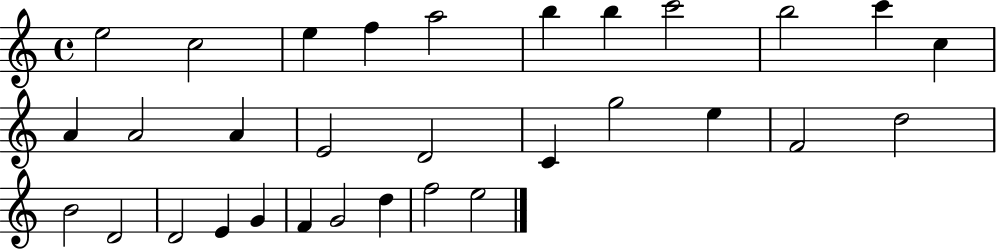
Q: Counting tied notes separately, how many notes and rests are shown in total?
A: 31